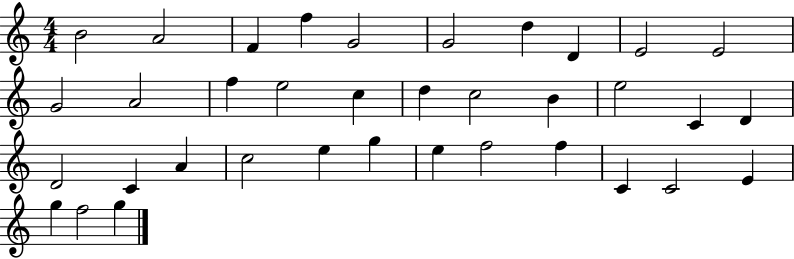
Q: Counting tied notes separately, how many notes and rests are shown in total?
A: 36